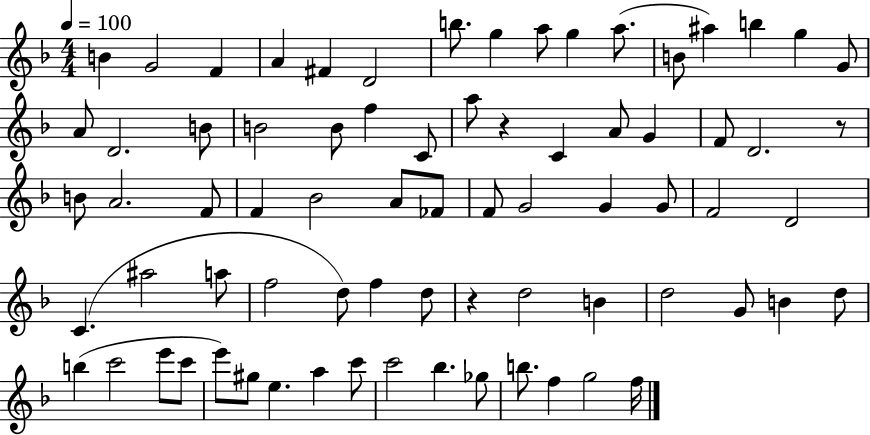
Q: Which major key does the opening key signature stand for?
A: F major